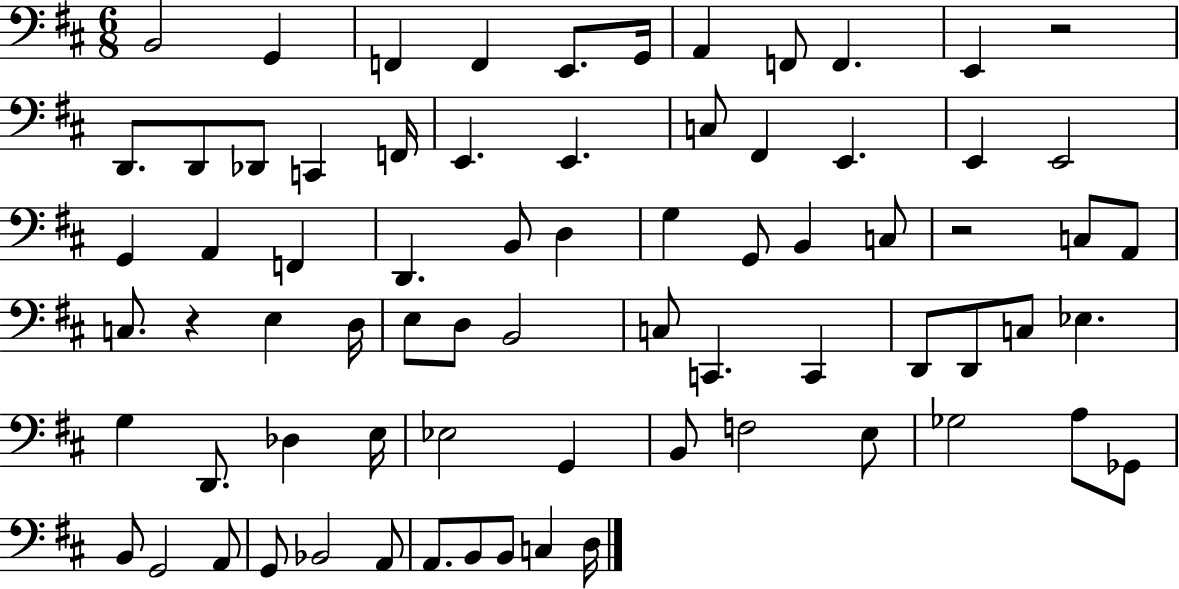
{
  \clef bass
  \numericTimeSignature
  \time 6/8
  \key d \major
  b,2 g,4 | f,4 f,4 e,8. g,16 | a,4 f,8 f,4. | e,4 r2 | \break d,8. d,8 des,8 c,4 f,16 | e,4. e,4. | c8 fis,4 e,4. | e,4 e,2 | \break g,4 a,4 f,4 | d,4. b,8 d4 | g4 g,8 b,4 c8 | r2 c8 a,8 | \break c8. r4 e4 d16 | e8 d8 b,2 | c8 c,4. c,4 | d,8 d,8 c8 ees4. | \break g4 d,8. des4 e16 | ees2 g,4 | b,8 f2 e8 | ges2 a8 ges,8 | \break b,8 g,2 a,8 | g,8 bes,2 a,8 | a,8. b,8 b,8 c4 d16 | \bar "|."
}